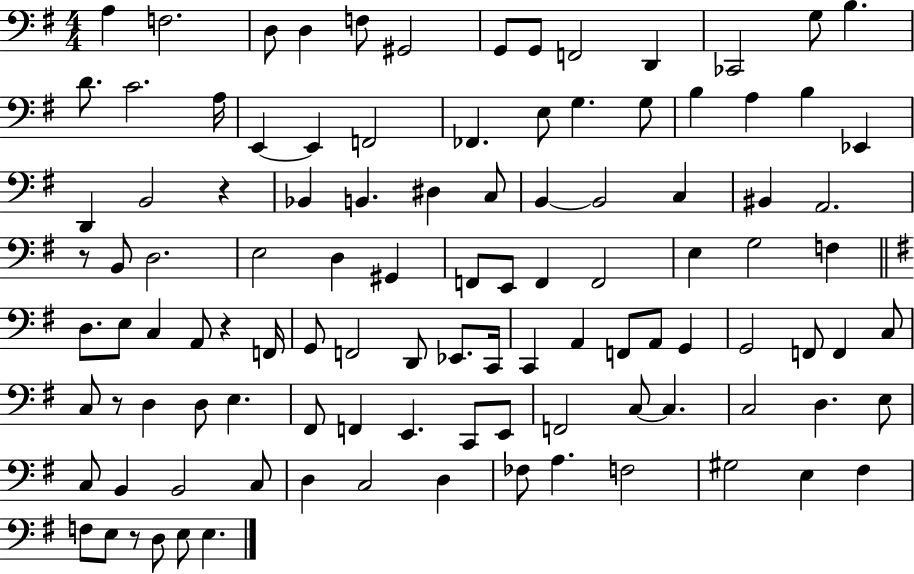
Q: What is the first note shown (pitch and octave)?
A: A3